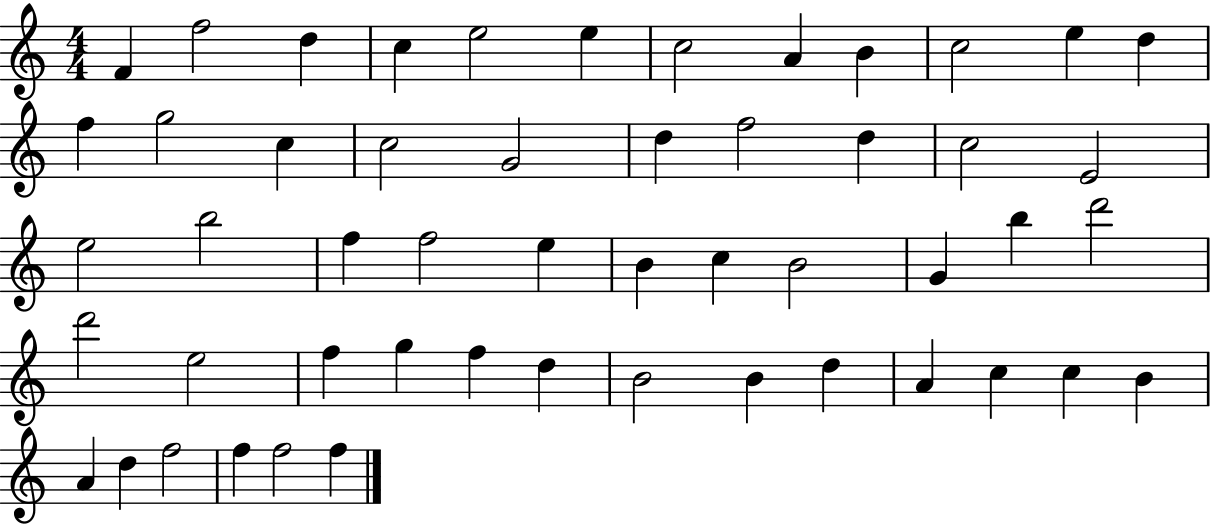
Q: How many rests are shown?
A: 0